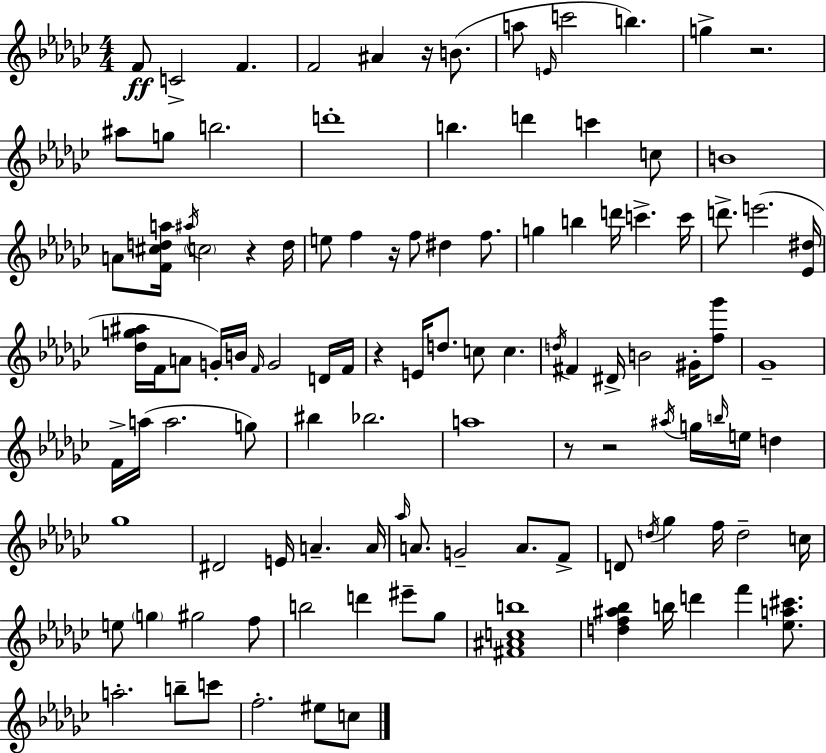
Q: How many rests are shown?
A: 7